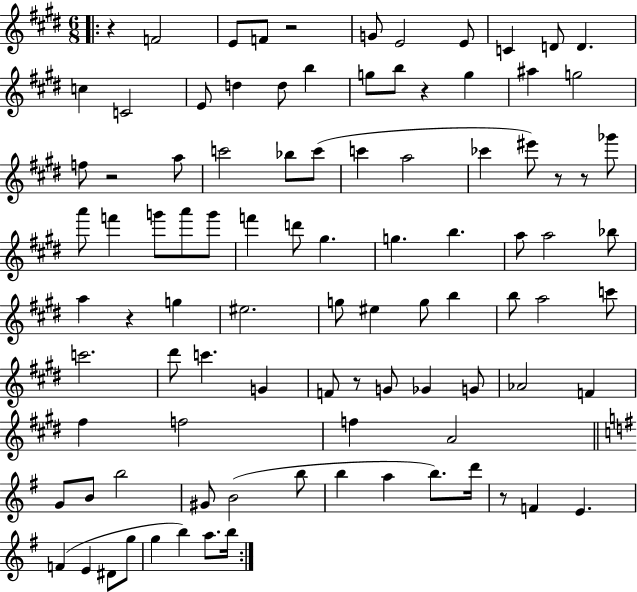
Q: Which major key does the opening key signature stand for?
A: E major